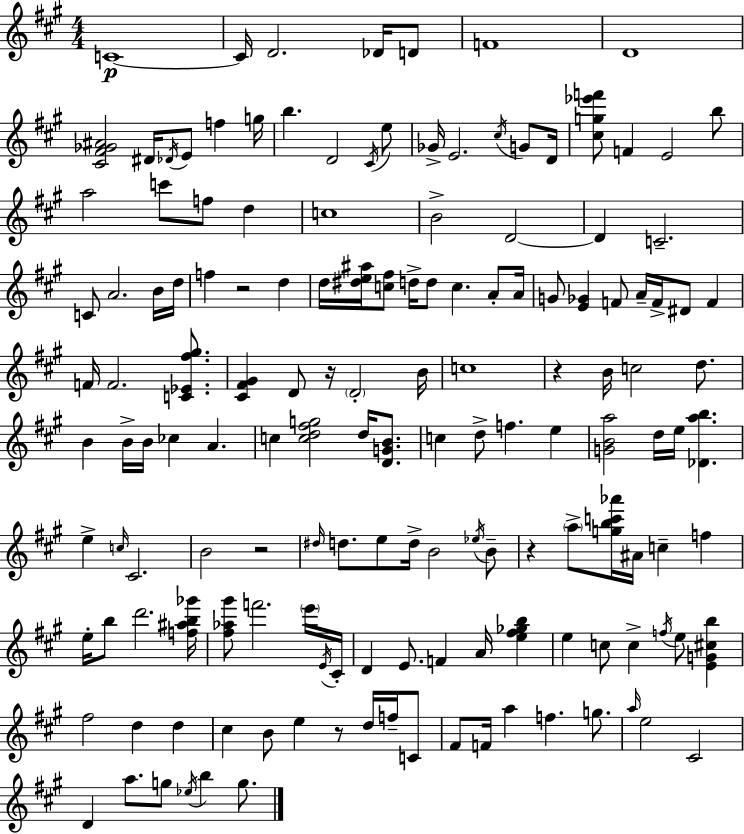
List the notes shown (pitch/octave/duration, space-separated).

C4/w C4/s D4/h. Db4/s D4/e F4/w D4/w [C#4,F#4,Gb4,A#4]/h D#4/s {Db4/s} E4/e F5/q G5/s B5/q. D4/h {C#4/s} E5/e Gb4/s E4/h. {C#5/s} G4/e D4/s [C#5,G5,Eb6,F6]/e F4/q E4/h B5/e A5/h C6/e F5/e D5/q C5/w B4/h D4/h D4/q C4/h. C4/e A4/h. B4/s D5/s F5/q R/h D5/q D5/s [D#5,E5,A#5]/s [C5,F#5]/e D5/s D5/e C5/q. A4/e A4/s G4/e [E4,Gb4]/q F4/e A4/s F4/s D#4/e F4/q F4/s F4/h. [C4,Eb4,F#5,G#5]/e. [C#4,F#4,G#4]/q D4/e R/s D4/h B4/s C5/w R/q B4/s C5/h D5/e. B4/q B4/s B4/s Cb5/q A4/q. C5/q [C5,D5,F#5,G5]/h D5/s [D4,G4,B4]/e. C5/q D5/e F5/q. E5/q [G4,B4,A5]/h D5/s E5/s [Db4,A5,B5]/q. E5/q {C5/s} C#4/h. B4/h R/h {D#5/s} D5/e. E5/e D5/s B4/h {Eb5/s} B4/e R/q A5/e [G5,B5,C6,Ab6]/s A#4/s C5/q F5/q E5/s B5/e D6/h. [F5,A#5,B5,Gb6]/s [F#5,Ab5,G#6]/e F6/h. E6/s {E4/s} C#4/s D4/q E4/e. F4/q A4/s [E5,F#5,Gb5,B5]/q E5/q C5/e C5/q {F5/s} E5/e [E4,G4,C#5,B5]/q F#5/h D5/q D5/q C#5/q B4/e E5/q R/e D5/s F5/s C4/e F#4/e F4/s A5/q F5/q. G5/e. {A5/s} E5/h C#4/h D4/q A5/e. G5/e {Eb5/s} B5/q G5/e.